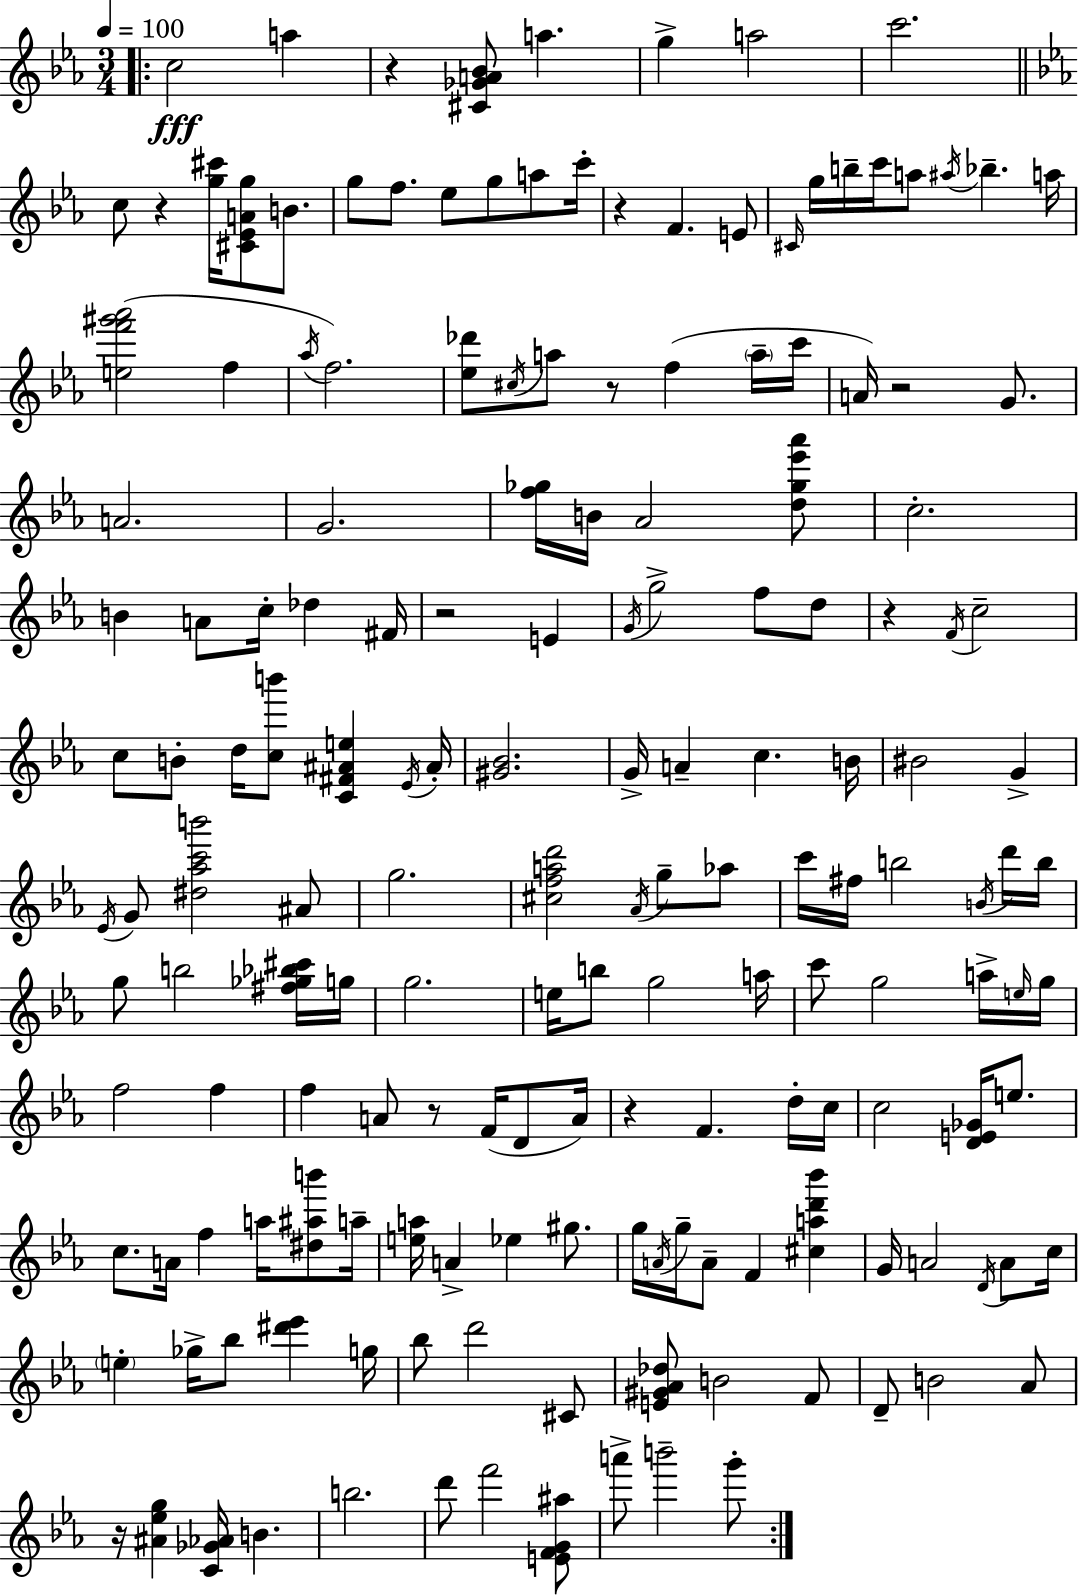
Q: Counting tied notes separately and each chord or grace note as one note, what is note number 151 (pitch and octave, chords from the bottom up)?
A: [C4,Gb4,Ab4]